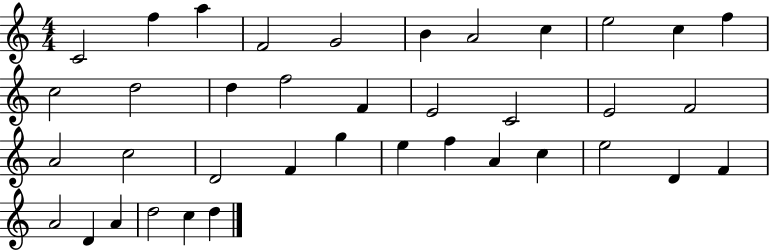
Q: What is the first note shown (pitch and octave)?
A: C4